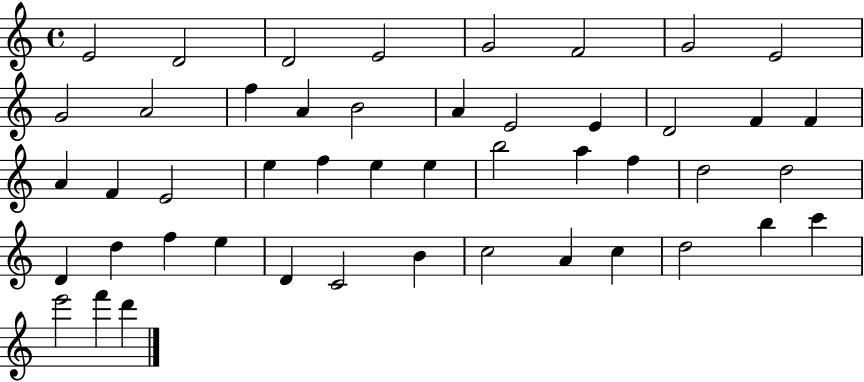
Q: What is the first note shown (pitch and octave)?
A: E4